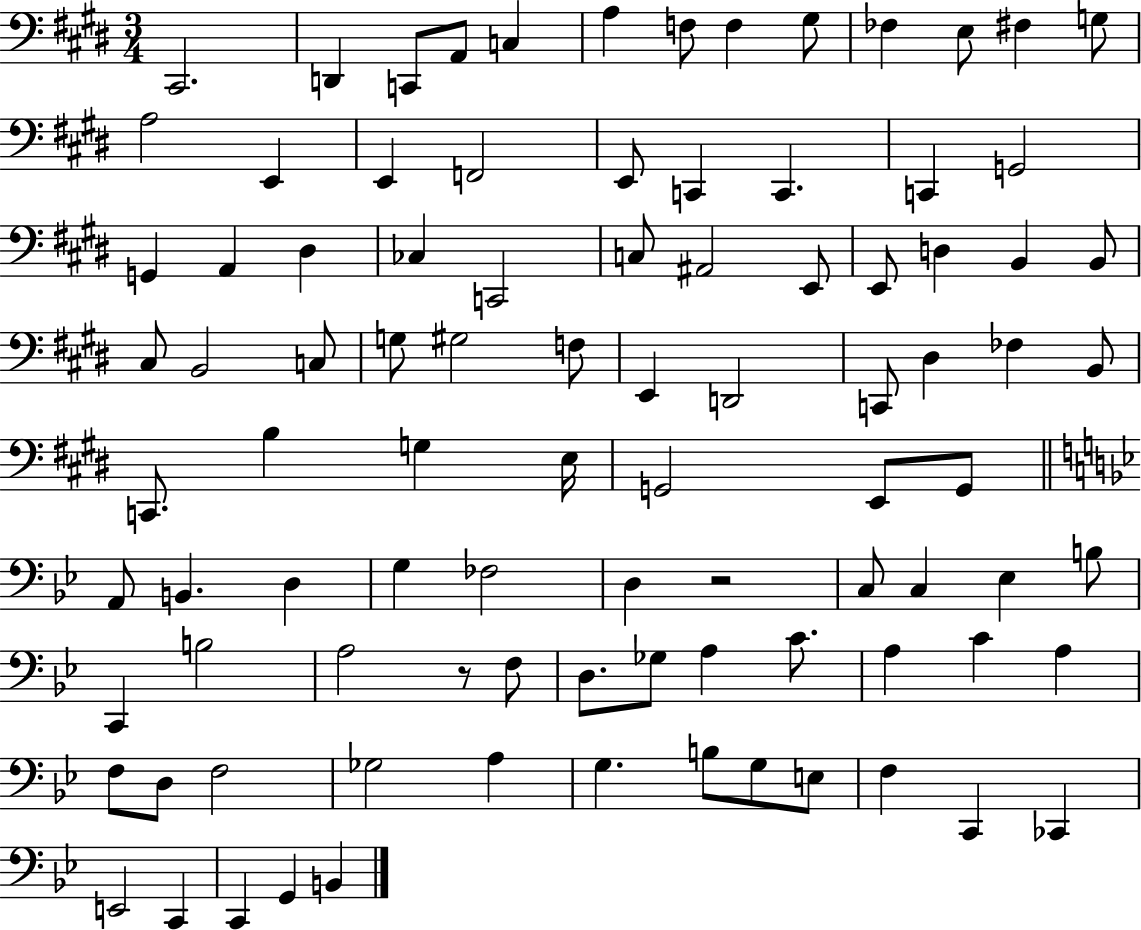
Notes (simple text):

C#2/h. D2/q C2/e A2/e C3/q A3/q F3/e F3/q G#3/e Fb3/q E3/e F#3/q G3/e A3/h E2/q E2/q F2/h E2/e C2/q C2/q. C2/q G2/h G2/q A2/q D#3/q Cb3/q C2/h C3/e A#2/h E2/e E2/e D3/q B2/q B2/e C#3/e B2/h C3/e G3/e G#3/h F3/e E2/q D2/h C2/e D#3/q Fb3/q B2/e C2/e. B3/q G3/q E3/s G2/h E2/e G2/e A2/e B2/q. D3/q G3/q Fb3/h D3/q R/h C3/e C3/q Eb3/q B3/e C2/q B3/h A3/h R/e F3/e D3/e. Gb3/e A3/q C4/e. A3/q C4/q A3/q F3/e D3/e F3/h Gb3/h A3/q G3/q. B3/e G3/e E3/e F3/q C2/q Cb2/q E2/h C2/q C2/q G2/q B2/q